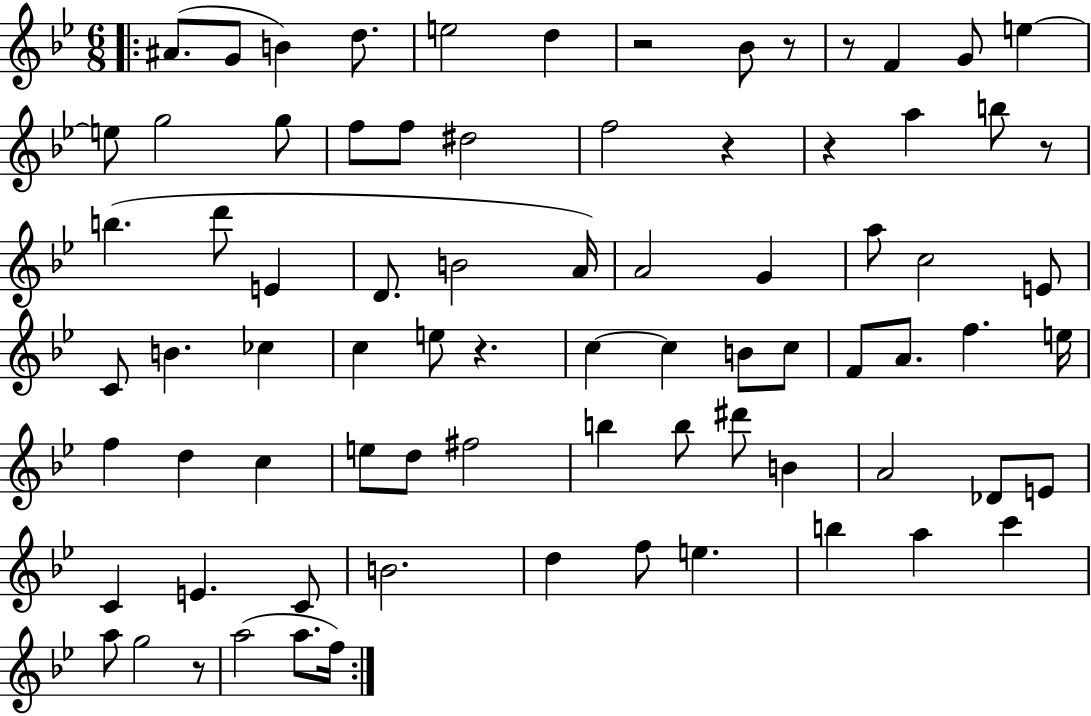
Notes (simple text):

A#4/e. G4/e B4/q D5/e. E5/h D5/q R/h Bb4/e R/e R/e F4/q G4/e E5/q E5/e G5/h G5/e F5/e F5/e D#5/h F5/h R/q R/q A5/q B5/e R/e B5/q. D6/e E4/q D4/e. B4/h A4/s A4/h G4/q A5/e C5/h E4/e C4/e B4/q. Cb5/q C5/q E5/e R/q. C5/q C5/q B4/e C5/e F4/e A4/e. F5/q. E5/s F5/q D5/q C5/q E5/e D5/e F#5/h B5/q B5/e D#6/e B4/q A4/h Db4/e E4/e C4/q E4/q. C4/e B4/h. D5/q F5/e E5/q. B5/q A5/q C6/q A5/e G5/h R/e A5/h A5/e. F5/s